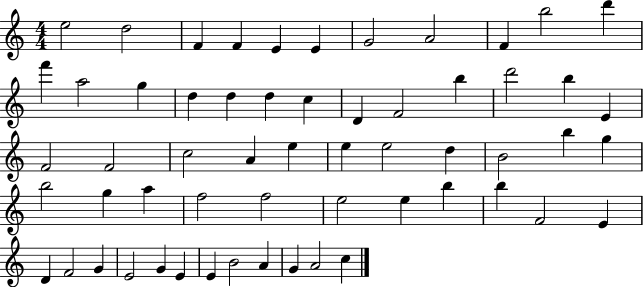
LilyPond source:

{
  \clef treble
  \numericTimeSignature
  \time 4/4
  \key c \major
  e''2 d''2 | f'4 f'4 e'4 e'4 | g'2 a'2 | f'4 b''2 d'''4 | \break f'''4 a''2 g''4 | d''4 d''4 d''4 c''4 | d'4 f'2 b''4 | d'''2 b''4 e'4 | \break f'2 f'2 | c''2 a'4 e''4 | e''4 e''2 d''4 | b'2 b''4 g''4 | \break b''2 g''4 a''4 | f''2 f''2 | e''2 e''4 b''4 | b''4 f'2 e'4 | \break d'4 f'2 g'4 | e'2 g'4 e'4 | e'4 b'2 a'4 | g'4 a'2 c''4 | \break \bar "|."
}